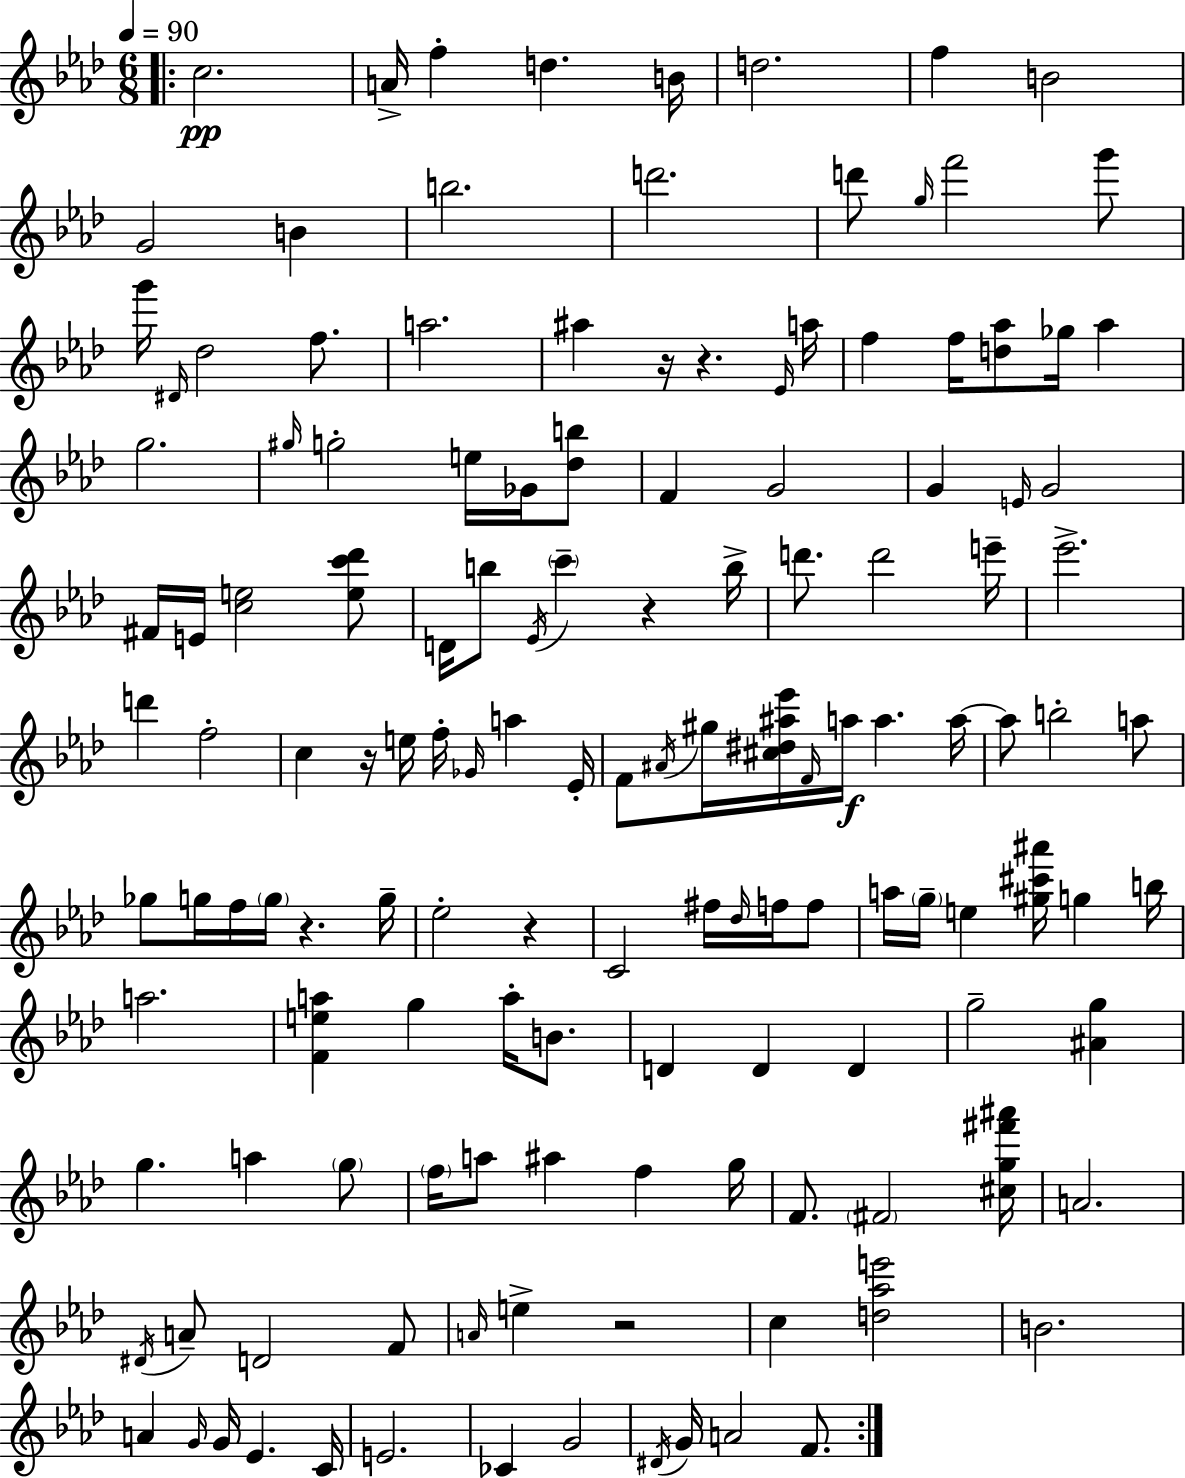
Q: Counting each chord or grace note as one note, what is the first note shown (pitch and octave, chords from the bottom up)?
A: C5